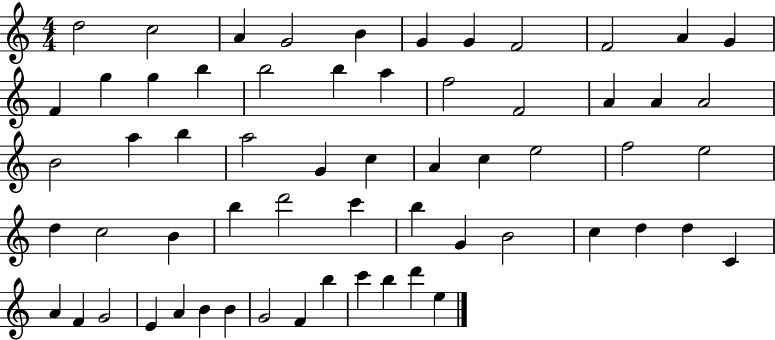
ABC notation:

X:1
T:
M:4/4
L:1/8
K:C
d4 c4 | A2 G4 B2 | G2 G2 F4 | F4 A2 G2 |
F2 g2 g2 b2 | b4 b2 a2 | f4 F4 | A2 A2 A4 |
B4 a2 b2 | a4 G2 c2 | A2 c2 e4 | f4 e4 |
d2 c4 B2 | b2 d'4 c'2 | b2 G2 B4 | c2 d2 d2 C2 |
A2 F2 G4 | E2 A2 B2 B2 | G4 F2 b2 | c'2 b2 d'2 e2 |]